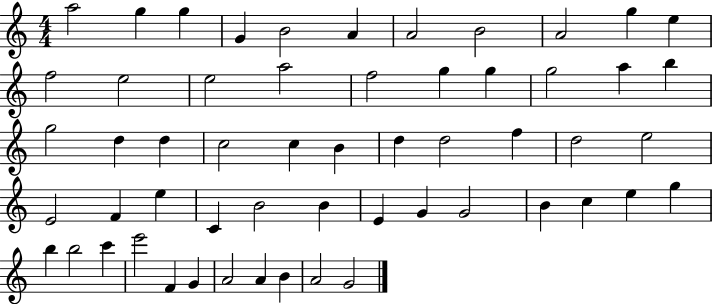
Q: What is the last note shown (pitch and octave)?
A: G4